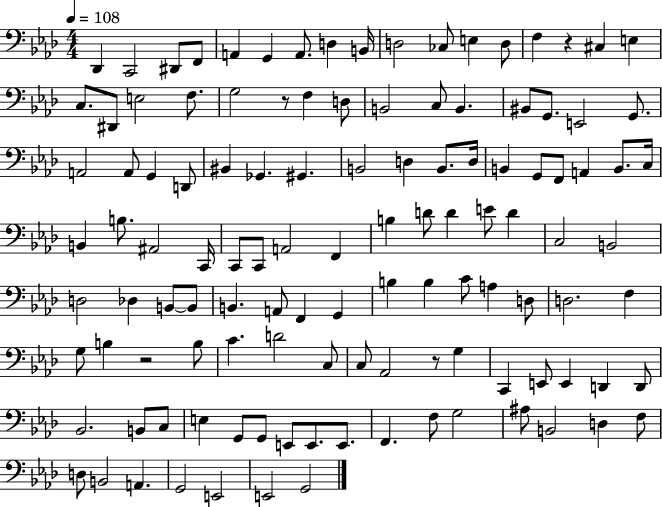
Db2/q C2/h D#2/e F2/e A2/q G2/q A2/e. D3/q B2/s D3/h Cb3/e E3/q D3/e F3/q R/q C#3/q E3/q C3/e. D#2/e E3/h F3/e. G3/h R/e F3/q D3/e B2/h C3/e B2/q. B#2/e G2/e. E2/h G2/e. A2/h A2/e G2/q D2/e B#2/q Gb2/q. G#2/q. B2/h D3/q B2/e. D3/s B2/q G2/e F2/e A2/q B2/e. C3/s B2/q B3/e. A#2/h C2/s C2/e C2/e A2/h F2/q B3/q D4/e D4/q E4/e D4/q C3/h B2/h D3/h Db3/q B2/e B2/e B2/q. A2/e F2/q G2/q B3/q B3/q C4/e A3/q D3/e D3/h. F3/q G3/e B3/q R/h B3/e C4/q. D4/h C3/e C3/e Ab2/h R/e G3/q C2/q E2/e E2/q D2/q D2/e Bb2/h. B2/e C3/e E3/q G2/e G2/e E2/e E2/e. E2/e. F2/q. F3/e G3/h A#3/e B2/h D3/q F3/e D3/e B2/h A2/q. G2/h E2/h E2/h G2/h